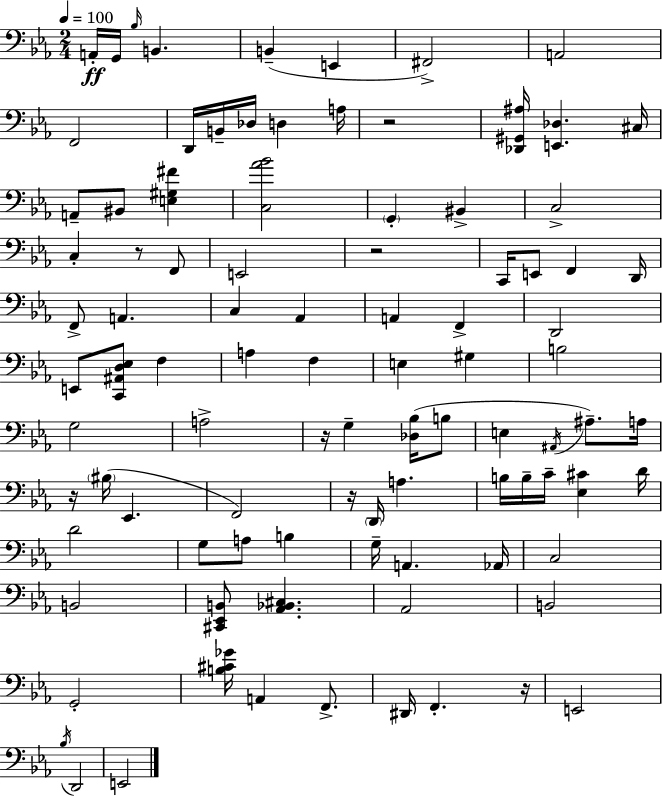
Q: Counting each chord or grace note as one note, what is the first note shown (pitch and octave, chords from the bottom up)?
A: A2